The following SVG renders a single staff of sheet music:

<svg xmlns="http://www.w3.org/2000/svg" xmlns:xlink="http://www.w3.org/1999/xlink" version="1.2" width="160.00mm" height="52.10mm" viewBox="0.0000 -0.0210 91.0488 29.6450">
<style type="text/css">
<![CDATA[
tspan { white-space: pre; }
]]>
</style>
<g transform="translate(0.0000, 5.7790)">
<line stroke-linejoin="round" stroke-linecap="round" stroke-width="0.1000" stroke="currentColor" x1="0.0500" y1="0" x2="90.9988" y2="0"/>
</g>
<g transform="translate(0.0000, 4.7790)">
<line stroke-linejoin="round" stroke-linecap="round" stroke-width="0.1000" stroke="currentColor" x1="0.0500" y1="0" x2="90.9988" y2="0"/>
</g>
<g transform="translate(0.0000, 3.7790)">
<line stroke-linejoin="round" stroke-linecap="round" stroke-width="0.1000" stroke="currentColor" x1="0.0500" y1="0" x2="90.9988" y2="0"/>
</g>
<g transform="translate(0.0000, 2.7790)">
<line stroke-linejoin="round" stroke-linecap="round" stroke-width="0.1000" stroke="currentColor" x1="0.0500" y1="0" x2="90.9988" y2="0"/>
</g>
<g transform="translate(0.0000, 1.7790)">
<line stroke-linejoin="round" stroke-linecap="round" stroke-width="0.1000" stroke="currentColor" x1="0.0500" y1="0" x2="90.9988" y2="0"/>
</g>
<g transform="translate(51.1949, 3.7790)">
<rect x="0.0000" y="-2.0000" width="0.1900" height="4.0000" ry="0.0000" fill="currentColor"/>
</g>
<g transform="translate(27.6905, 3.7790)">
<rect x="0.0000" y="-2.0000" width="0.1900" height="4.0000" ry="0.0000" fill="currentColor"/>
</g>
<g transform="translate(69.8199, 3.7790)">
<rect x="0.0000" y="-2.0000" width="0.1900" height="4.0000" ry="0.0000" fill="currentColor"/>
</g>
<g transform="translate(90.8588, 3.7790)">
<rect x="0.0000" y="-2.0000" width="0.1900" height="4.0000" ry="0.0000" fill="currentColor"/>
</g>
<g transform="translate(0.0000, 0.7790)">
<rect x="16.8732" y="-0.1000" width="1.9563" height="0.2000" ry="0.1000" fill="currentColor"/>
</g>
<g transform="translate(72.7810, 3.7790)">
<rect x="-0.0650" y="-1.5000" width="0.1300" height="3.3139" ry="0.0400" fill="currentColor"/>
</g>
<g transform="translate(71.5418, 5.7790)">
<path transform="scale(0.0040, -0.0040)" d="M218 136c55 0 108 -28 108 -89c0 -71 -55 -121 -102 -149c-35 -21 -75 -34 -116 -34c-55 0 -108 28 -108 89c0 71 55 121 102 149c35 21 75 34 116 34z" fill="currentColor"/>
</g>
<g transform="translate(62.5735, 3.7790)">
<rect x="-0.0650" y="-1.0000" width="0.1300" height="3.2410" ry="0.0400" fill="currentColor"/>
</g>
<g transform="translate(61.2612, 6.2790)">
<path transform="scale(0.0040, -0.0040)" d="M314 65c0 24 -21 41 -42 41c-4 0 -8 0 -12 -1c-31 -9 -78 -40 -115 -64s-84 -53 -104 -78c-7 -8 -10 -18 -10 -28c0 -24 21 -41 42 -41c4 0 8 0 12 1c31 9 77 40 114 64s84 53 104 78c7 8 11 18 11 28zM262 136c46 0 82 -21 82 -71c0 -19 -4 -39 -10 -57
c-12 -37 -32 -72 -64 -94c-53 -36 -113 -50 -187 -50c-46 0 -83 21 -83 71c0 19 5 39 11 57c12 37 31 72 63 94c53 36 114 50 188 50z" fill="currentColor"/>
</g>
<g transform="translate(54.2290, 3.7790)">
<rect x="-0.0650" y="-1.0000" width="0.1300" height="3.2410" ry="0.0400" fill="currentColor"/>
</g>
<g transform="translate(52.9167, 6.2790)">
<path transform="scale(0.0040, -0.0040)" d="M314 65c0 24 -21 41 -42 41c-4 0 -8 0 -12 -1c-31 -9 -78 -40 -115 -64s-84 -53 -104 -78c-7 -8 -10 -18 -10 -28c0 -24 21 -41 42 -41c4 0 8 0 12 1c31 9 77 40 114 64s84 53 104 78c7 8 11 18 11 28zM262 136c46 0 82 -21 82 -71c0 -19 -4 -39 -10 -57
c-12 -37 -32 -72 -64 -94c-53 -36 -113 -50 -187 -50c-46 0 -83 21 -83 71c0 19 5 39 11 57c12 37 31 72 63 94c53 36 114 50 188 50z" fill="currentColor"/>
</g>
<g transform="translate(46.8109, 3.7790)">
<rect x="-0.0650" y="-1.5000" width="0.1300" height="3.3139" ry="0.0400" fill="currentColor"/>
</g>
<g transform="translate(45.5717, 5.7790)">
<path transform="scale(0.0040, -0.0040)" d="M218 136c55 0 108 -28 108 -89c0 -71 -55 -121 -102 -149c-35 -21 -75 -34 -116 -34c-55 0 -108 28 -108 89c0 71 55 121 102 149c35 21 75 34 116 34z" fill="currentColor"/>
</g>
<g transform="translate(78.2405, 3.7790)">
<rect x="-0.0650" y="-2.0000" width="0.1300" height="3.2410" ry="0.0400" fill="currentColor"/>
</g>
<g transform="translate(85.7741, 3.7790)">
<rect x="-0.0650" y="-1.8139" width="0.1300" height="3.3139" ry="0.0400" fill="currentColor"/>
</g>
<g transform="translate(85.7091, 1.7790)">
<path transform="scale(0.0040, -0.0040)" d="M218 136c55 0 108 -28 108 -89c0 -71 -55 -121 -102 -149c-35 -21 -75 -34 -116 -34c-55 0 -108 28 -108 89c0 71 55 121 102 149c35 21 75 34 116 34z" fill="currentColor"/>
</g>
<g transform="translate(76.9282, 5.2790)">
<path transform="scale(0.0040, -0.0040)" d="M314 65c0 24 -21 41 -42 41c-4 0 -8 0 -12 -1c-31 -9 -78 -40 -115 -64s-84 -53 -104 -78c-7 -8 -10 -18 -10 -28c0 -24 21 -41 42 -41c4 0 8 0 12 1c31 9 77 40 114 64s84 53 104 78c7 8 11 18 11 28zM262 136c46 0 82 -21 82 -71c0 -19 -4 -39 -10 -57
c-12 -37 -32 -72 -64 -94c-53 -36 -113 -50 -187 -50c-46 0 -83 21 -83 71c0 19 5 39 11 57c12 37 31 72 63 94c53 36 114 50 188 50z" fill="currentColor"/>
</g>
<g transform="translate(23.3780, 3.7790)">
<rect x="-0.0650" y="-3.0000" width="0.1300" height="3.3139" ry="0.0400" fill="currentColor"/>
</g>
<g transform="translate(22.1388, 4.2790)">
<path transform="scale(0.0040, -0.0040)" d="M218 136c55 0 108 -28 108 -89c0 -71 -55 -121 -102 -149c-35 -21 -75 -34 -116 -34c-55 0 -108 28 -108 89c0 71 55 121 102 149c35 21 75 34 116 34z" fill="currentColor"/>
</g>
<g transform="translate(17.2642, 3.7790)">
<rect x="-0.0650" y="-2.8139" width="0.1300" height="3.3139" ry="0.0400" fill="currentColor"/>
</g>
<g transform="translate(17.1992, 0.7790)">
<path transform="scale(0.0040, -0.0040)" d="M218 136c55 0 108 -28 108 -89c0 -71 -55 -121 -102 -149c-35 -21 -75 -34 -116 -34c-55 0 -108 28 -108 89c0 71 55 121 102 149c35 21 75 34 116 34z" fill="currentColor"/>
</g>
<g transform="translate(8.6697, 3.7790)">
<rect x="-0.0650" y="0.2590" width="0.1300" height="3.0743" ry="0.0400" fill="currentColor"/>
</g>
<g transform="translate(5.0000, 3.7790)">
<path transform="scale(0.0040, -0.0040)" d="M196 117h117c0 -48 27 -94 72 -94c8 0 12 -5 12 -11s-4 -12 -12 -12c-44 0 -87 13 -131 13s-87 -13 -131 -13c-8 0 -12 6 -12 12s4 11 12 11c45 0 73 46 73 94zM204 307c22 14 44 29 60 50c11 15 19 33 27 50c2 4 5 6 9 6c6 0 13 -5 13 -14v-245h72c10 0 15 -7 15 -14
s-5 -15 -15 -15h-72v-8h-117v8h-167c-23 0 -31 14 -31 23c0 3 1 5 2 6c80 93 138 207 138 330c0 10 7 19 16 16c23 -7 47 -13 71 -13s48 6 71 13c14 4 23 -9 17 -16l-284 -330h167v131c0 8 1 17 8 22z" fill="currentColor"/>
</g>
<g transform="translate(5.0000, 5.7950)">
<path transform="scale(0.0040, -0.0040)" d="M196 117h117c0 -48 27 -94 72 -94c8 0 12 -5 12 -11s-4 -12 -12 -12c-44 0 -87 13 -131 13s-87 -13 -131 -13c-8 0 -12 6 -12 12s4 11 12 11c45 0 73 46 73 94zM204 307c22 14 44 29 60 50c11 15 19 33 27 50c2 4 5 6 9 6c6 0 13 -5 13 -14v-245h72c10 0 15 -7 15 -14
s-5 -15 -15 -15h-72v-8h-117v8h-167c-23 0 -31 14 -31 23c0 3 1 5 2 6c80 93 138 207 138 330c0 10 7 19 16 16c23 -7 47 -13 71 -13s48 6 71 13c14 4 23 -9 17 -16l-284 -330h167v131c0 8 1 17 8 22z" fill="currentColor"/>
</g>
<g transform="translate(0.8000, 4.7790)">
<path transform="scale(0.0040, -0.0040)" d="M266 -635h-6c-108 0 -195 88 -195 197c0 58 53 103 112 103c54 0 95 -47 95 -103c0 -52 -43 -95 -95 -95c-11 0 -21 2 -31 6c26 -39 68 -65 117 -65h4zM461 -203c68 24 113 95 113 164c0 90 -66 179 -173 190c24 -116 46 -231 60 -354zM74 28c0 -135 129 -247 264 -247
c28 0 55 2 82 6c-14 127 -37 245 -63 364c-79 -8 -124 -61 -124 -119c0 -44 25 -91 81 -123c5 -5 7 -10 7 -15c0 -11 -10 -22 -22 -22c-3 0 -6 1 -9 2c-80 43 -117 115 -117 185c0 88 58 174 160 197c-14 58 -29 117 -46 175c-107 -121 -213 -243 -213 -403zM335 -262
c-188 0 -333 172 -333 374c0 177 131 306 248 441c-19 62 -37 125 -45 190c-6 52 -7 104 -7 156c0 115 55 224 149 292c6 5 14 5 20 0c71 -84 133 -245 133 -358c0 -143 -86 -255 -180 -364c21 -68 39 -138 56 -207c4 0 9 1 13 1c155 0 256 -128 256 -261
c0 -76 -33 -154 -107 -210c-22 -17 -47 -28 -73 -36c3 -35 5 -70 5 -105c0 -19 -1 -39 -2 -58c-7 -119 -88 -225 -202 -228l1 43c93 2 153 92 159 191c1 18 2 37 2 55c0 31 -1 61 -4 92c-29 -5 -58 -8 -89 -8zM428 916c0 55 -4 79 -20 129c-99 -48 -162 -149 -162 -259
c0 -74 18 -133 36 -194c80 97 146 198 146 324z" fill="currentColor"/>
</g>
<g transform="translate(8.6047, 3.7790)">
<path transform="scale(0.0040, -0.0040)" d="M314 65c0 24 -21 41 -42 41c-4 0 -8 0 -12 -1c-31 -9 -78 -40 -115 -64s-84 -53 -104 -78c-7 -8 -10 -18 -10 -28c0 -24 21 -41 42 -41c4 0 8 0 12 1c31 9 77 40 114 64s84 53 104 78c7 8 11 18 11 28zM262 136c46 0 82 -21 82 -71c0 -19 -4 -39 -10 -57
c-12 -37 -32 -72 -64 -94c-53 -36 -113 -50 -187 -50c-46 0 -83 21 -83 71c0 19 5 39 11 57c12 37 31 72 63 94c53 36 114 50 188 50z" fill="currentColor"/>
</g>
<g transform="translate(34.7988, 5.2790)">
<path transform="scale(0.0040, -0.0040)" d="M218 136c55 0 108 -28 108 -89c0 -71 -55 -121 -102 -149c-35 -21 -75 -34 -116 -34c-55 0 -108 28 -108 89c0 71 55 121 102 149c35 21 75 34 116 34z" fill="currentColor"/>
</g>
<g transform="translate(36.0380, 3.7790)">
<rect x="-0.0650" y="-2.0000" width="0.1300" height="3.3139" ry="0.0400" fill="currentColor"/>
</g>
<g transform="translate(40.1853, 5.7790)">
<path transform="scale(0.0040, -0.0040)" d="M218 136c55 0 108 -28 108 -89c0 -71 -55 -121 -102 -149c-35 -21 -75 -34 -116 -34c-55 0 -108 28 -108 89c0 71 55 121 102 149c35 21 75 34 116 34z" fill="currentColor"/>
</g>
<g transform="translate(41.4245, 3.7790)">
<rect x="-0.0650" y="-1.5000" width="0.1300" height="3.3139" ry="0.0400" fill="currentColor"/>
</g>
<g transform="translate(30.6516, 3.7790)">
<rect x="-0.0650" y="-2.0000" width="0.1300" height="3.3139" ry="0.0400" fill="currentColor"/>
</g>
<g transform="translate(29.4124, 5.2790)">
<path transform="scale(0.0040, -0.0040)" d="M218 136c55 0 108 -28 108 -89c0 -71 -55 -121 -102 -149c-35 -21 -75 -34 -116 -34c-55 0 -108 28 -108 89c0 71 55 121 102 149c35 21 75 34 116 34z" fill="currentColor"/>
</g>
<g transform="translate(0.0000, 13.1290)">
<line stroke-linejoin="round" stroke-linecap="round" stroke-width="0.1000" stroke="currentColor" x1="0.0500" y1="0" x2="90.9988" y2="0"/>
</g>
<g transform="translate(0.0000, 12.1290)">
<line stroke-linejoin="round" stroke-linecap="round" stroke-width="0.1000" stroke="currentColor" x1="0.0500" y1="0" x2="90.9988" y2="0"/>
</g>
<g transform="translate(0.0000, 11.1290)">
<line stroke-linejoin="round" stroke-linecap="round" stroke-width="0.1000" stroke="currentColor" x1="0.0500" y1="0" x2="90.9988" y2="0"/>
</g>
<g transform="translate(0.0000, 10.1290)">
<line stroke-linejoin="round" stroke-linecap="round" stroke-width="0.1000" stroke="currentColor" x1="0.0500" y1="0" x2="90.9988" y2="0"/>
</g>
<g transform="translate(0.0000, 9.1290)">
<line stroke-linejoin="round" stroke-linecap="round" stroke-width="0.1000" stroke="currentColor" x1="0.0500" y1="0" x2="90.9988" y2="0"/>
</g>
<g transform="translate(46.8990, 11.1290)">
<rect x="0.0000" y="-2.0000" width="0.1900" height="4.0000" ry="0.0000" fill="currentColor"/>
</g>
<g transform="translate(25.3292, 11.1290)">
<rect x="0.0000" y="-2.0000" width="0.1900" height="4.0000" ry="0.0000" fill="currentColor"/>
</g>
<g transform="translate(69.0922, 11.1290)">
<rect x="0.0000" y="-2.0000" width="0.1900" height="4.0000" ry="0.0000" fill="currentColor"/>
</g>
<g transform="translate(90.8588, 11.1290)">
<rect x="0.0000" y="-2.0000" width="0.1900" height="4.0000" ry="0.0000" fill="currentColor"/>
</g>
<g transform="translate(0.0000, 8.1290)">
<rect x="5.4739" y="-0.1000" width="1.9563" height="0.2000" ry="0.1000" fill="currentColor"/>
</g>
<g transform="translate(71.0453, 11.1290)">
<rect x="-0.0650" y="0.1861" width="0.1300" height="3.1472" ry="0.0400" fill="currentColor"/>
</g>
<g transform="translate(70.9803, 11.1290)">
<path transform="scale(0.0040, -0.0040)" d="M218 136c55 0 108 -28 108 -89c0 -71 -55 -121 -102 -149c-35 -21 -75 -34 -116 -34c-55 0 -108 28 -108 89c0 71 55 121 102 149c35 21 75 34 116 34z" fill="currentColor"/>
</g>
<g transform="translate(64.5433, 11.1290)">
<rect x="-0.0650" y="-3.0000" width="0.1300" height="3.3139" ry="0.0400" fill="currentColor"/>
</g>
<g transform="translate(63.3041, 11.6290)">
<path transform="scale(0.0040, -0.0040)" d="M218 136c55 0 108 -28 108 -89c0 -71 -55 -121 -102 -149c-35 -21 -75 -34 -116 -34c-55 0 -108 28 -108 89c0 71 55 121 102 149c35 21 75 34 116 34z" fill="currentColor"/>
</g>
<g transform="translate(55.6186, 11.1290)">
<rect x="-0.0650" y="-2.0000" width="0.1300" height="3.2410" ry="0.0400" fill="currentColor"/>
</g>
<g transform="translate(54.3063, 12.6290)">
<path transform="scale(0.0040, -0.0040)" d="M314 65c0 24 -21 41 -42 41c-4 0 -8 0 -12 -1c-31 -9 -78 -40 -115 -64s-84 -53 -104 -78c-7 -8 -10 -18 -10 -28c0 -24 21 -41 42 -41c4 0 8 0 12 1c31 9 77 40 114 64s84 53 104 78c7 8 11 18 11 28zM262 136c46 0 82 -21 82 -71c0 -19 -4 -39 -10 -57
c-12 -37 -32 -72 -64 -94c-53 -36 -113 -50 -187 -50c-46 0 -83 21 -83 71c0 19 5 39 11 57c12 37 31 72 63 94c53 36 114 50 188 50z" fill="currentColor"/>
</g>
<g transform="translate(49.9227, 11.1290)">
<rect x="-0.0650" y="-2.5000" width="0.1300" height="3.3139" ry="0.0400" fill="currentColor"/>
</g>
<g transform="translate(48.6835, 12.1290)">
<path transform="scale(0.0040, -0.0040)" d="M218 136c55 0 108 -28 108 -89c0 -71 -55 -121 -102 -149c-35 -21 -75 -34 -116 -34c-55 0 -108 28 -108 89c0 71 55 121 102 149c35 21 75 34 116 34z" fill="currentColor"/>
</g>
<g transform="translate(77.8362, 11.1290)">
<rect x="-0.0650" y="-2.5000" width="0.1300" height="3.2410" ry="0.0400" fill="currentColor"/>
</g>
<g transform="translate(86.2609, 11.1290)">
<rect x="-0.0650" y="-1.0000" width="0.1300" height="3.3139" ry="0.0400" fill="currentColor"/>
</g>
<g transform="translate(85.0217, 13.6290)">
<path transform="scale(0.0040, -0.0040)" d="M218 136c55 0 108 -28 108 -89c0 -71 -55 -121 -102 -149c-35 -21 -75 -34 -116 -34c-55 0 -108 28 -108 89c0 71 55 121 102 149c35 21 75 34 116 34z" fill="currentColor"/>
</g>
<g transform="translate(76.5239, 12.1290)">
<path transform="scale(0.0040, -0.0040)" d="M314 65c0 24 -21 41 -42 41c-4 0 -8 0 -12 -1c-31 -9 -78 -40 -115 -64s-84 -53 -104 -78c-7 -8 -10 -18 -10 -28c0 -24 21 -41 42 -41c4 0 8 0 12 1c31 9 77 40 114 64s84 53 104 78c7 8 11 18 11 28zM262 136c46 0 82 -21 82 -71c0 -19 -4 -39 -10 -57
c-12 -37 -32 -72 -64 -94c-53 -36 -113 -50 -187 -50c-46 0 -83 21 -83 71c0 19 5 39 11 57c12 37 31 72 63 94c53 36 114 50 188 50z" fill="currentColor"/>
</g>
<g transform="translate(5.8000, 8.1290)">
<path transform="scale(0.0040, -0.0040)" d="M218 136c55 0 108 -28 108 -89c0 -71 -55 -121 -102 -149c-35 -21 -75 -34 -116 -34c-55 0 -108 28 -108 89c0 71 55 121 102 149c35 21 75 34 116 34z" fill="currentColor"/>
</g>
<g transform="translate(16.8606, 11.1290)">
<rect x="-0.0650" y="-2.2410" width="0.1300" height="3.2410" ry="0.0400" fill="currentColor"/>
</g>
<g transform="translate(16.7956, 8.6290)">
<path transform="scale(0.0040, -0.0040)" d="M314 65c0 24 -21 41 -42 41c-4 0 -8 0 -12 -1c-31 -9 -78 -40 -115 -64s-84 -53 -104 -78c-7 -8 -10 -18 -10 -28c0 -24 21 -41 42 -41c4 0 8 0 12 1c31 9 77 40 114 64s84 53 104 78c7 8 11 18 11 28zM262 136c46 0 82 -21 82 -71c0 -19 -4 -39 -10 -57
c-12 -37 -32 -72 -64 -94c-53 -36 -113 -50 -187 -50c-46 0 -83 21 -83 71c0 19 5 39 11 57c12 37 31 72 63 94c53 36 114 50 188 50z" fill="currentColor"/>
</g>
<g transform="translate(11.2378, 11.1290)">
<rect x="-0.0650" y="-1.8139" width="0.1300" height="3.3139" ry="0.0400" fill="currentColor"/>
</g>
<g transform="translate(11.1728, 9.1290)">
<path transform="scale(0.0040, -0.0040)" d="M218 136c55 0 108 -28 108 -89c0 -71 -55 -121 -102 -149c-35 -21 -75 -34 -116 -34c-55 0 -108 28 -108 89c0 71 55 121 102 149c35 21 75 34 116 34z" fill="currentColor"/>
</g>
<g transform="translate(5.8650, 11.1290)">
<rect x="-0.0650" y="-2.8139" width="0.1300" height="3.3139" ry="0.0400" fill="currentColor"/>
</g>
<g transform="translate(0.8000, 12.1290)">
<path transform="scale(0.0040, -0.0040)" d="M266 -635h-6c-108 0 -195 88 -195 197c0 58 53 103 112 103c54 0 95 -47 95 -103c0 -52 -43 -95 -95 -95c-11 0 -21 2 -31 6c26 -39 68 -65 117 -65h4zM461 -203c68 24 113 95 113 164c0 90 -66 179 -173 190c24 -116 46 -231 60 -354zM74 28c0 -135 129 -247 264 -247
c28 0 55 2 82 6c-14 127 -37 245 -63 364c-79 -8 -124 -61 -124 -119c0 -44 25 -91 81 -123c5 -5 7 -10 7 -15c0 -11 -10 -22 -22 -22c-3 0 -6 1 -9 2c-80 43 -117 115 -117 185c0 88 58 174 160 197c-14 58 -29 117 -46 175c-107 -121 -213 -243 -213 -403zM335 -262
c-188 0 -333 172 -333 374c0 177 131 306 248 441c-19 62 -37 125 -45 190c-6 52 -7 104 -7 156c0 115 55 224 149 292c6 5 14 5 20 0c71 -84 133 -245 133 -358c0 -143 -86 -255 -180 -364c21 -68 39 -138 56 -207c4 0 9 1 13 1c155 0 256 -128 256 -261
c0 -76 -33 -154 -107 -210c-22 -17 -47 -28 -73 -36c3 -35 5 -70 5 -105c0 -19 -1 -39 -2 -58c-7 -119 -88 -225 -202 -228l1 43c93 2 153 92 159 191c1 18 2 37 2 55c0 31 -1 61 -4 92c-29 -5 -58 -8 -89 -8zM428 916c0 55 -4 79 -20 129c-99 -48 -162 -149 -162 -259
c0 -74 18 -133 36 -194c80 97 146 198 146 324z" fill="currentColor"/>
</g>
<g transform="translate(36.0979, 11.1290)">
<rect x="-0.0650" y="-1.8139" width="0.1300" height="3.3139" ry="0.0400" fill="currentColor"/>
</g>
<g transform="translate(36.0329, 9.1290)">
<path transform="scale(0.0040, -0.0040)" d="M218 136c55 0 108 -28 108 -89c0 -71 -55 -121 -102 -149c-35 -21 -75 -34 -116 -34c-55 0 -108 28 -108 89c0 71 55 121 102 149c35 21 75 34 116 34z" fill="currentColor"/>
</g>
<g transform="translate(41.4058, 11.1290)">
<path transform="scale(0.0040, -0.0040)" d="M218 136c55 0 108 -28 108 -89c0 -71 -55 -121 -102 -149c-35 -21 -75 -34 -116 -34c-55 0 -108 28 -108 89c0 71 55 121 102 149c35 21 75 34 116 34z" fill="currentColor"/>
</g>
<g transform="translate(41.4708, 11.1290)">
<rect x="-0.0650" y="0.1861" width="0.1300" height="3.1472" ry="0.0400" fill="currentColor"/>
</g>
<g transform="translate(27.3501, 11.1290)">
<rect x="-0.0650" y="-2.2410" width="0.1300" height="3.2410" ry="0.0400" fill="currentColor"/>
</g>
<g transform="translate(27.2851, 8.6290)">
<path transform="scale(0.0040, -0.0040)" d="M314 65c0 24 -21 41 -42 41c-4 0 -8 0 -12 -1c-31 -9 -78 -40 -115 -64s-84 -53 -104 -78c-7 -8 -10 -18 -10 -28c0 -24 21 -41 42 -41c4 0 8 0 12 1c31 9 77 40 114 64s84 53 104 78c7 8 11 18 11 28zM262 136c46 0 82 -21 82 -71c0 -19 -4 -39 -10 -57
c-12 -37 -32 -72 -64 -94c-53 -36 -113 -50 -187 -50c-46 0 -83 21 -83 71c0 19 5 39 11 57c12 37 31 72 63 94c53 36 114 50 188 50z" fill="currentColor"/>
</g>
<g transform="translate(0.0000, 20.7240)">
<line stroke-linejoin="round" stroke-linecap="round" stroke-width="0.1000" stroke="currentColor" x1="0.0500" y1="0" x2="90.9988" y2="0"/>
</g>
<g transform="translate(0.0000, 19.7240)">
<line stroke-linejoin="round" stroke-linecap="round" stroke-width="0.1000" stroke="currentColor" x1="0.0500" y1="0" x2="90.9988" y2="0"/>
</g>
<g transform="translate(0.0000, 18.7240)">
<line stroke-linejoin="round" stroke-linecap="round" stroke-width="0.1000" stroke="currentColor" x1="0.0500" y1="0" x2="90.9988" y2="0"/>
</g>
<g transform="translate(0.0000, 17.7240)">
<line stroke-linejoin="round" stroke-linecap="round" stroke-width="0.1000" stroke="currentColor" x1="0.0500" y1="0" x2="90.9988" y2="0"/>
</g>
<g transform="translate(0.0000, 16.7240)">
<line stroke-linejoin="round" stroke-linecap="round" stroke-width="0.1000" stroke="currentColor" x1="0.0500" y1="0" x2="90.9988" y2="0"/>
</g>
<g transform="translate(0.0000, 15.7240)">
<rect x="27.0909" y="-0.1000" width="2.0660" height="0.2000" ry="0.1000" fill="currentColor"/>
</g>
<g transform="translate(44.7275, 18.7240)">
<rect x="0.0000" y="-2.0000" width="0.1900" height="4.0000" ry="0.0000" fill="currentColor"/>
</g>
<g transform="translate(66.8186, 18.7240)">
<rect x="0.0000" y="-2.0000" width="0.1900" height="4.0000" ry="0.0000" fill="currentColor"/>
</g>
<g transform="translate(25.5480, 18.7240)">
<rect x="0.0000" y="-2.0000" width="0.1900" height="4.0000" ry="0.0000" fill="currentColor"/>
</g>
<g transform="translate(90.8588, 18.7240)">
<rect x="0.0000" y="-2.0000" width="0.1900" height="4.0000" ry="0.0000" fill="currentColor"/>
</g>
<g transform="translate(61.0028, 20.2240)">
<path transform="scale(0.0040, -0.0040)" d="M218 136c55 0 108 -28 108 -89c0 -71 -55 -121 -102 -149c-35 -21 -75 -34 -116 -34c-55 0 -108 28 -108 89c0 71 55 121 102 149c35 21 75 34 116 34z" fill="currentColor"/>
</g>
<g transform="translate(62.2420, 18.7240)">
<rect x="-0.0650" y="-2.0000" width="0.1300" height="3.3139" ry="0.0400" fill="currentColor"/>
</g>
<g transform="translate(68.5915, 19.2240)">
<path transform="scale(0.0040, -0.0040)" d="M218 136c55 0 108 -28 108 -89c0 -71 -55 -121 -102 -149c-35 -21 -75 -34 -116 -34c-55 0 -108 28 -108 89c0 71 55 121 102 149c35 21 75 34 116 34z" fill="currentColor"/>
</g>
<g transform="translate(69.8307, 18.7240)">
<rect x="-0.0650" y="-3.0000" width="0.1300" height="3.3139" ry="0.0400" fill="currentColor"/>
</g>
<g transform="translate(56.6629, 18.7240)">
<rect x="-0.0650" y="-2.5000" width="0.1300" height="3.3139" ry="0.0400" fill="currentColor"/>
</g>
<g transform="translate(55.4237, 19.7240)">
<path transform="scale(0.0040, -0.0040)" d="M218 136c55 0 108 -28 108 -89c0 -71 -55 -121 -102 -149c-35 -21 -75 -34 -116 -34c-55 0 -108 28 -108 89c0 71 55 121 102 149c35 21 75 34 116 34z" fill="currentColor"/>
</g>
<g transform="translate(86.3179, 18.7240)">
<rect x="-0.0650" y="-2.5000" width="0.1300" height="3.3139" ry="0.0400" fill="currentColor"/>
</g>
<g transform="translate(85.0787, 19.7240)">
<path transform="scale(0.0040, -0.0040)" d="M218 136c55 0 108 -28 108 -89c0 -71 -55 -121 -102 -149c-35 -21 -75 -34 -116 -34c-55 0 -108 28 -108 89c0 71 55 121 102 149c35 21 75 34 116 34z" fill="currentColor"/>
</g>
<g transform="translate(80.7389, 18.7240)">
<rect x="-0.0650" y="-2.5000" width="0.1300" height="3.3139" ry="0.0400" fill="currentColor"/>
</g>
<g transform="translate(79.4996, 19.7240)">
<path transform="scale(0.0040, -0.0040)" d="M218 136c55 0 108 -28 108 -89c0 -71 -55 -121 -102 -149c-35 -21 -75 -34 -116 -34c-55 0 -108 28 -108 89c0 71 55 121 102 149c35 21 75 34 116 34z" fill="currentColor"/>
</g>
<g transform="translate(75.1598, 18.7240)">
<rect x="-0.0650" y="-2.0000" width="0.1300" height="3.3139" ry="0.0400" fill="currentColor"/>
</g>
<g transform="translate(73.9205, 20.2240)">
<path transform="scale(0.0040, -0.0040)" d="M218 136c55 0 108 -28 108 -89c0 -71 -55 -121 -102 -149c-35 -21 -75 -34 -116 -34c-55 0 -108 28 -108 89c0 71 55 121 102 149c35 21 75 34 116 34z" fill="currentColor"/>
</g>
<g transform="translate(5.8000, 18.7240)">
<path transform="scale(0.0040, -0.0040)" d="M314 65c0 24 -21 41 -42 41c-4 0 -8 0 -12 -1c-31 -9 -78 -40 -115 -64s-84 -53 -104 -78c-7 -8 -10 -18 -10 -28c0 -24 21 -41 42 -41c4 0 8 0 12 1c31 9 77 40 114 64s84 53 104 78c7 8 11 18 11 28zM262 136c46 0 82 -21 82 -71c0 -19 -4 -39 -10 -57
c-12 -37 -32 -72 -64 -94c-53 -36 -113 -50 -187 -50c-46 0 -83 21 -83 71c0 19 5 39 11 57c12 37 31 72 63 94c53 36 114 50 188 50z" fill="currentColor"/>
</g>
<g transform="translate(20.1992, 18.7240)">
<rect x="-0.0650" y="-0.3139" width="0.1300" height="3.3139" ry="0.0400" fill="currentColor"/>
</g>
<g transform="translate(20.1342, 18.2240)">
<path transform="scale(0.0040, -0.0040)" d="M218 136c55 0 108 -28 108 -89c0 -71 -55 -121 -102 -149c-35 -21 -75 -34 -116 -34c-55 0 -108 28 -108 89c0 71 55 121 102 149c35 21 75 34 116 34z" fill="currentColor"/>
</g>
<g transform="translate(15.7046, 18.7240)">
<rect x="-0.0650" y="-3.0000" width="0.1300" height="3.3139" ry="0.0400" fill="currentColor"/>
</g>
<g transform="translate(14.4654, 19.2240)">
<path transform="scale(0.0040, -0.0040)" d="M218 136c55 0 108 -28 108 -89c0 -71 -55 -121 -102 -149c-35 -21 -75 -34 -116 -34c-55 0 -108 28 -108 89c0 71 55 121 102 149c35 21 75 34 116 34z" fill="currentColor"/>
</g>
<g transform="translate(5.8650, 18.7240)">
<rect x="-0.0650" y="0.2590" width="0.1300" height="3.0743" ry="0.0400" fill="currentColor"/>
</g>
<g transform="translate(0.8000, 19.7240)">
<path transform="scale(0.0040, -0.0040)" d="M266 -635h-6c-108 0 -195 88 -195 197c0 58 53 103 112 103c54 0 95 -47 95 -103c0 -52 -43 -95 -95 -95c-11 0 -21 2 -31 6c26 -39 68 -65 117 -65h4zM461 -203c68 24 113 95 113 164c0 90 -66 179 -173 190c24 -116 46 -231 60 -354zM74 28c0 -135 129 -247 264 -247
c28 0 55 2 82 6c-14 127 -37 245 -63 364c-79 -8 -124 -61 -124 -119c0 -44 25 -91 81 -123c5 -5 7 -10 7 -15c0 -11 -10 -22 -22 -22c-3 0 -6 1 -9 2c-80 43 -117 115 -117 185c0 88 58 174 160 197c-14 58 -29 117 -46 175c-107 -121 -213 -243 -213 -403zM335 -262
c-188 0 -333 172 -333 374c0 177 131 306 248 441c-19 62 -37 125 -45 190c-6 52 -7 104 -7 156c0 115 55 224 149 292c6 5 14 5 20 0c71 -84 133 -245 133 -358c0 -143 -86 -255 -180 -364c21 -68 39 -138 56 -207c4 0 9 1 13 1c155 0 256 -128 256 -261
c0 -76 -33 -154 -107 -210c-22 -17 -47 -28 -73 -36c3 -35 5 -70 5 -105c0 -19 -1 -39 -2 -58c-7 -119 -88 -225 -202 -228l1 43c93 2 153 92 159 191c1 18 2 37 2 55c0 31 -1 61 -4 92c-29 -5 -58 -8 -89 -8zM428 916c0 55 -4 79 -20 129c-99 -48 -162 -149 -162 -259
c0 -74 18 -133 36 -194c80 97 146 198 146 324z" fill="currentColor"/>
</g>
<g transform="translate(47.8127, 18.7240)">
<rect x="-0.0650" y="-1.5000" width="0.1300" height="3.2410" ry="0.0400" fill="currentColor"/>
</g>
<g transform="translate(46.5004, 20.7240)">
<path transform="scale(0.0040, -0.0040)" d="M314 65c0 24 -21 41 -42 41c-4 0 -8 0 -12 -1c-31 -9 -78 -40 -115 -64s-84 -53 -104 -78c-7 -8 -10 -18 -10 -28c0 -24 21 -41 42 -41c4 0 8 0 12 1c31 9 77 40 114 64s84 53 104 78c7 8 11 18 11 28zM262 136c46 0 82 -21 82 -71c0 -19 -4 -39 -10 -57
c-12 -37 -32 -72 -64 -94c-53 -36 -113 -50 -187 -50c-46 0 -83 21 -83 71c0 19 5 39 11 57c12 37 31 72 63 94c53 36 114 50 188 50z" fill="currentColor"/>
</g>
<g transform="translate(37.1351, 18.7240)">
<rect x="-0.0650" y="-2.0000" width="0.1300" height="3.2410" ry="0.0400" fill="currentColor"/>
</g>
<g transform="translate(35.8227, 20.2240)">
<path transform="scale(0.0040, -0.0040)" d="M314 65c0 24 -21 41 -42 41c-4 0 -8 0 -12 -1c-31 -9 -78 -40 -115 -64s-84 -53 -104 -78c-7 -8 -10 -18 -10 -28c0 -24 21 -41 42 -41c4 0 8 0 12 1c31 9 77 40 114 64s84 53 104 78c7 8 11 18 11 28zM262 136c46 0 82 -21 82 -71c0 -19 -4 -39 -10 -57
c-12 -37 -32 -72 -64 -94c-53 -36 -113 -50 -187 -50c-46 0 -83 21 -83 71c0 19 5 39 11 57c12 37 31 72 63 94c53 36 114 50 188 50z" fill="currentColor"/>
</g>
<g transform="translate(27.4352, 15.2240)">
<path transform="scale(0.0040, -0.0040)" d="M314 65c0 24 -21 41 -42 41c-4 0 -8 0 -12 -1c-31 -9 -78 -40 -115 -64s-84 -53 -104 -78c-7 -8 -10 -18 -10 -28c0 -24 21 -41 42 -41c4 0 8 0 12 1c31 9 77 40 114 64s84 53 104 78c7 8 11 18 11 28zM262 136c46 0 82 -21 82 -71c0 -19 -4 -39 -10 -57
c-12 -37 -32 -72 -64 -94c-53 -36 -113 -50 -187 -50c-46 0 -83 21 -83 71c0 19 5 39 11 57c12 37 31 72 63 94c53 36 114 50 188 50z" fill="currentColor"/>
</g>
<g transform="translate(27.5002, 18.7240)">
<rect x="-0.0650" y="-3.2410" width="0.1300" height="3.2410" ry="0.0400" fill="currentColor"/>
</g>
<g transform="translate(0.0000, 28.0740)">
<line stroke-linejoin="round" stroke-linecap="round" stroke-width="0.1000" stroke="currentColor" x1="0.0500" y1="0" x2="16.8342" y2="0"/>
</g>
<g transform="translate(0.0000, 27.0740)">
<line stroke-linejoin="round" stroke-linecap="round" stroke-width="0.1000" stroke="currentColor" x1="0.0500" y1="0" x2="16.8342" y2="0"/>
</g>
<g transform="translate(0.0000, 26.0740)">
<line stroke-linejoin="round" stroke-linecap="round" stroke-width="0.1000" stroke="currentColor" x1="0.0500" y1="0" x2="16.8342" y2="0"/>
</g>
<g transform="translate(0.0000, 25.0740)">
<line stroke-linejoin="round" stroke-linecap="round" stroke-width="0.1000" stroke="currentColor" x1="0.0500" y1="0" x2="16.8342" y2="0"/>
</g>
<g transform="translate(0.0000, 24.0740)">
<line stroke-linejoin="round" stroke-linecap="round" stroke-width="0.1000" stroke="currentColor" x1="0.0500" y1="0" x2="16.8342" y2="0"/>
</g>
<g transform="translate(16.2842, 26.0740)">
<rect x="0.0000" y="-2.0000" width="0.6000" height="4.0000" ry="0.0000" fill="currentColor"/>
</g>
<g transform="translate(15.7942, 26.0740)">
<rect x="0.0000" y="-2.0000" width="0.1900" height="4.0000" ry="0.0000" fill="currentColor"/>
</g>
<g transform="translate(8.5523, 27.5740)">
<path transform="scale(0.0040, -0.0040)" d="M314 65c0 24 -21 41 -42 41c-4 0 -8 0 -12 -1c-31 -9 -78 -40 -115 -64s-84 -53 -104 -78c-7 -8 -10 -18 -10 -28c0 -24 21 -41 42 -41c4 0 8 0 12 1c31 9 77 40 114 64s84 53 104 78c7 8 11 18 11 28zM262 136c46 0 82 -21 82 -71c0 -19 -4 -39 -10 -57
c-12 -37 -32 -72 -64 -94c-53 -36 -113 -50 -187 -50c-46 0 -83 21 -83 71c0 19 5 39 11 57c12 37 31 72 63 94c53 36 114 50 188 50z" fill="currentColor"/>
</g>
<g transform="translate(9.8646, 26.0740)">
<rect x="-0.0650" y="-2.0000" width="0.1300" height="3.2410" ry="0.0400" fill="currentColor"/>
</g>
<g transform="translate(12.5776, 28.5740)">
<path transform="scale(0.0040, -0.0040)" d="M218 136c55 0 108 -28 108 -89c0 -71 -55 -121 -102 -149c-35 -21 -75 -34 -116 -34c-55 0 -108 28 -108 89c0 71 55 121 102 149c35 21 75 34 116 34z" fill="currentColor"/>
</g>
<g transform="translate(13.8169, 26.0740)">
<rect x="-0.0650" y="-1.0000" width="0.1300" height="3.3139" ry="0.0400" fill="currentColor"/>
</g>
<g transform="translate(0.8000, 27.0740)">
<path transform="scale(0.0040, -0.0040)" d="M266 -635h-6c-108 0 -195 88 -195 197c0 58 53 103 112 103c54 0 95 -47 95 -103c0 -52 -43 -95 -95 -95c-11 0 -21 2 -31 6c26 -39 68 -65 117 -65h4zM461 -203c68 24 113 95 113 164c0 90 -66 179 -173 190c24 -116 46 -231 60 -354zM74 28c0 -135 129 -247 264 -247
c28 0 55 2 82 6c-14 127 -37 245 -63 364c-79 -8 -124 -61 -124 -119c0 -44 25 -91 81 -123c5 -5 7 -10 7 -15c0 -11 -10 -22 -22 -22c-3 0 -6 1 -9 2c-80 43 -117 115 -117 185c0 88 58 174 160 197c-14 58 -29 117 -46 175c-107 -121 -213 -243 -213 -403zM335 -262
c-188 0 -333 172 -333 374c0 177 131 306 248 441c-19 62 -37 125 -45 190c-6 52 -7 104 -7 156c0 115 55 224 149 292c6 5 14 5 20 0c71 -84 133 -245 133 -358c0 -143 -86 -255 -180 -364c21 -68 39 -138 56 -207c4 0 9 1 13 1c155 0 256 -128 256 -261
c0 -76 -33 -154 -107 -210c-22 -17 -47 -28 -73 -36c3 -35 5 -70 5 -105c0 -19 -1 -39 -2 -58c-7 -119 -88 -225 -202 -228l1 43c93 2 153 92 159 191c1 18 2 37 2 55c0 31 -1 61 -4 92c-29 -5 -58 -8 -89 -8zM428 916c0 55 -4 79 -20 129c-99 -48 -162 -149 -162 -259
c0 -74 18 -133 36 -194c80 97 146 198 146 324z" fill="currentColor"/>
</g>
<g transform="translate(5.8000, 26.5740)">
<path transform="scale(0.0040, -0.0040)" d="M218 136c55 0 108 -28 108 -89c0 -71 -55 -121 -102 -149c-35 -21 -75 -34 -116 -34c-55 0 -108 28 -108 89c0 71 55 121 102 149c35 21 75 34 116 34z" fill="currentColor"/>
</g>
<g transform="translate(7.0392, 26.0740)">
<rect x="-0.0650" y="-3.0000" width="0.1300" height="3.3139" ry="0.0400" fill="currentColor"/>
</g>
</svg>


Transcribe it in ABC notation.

X:1
T:
M:4/4
L:1/8
K:C
B4 a2 A2 | F2 F2 E2 E2 | D4 D4 | E2 F4 f2 |
a2 f2 g4 | g4 f2 B2 | G2 F4 A2 | B2 G4 D2 |
B4 A2 c2 | b4 F4 | E4 G2 F2 | A2 F2 G2 G2 |
A2 F4 D2 |]